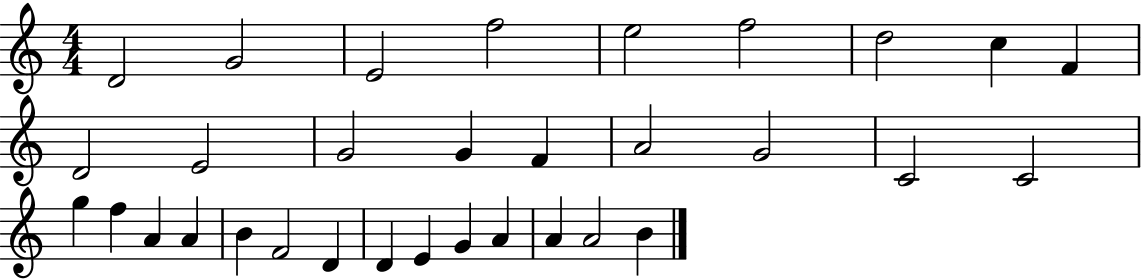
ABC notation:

X:1
T:
M:4/4
L:1/8
K:C
D4 G4 | E4 f4 | e4 f4 | d4 c2 F2 |
D4 E4 | G4 G2 F2 | A4 G4 | C4 C4 |
g2 f2 A2 A2 | B2 F4 D2 | D2 E2 G2 A2 | A2 A4 B2 |]